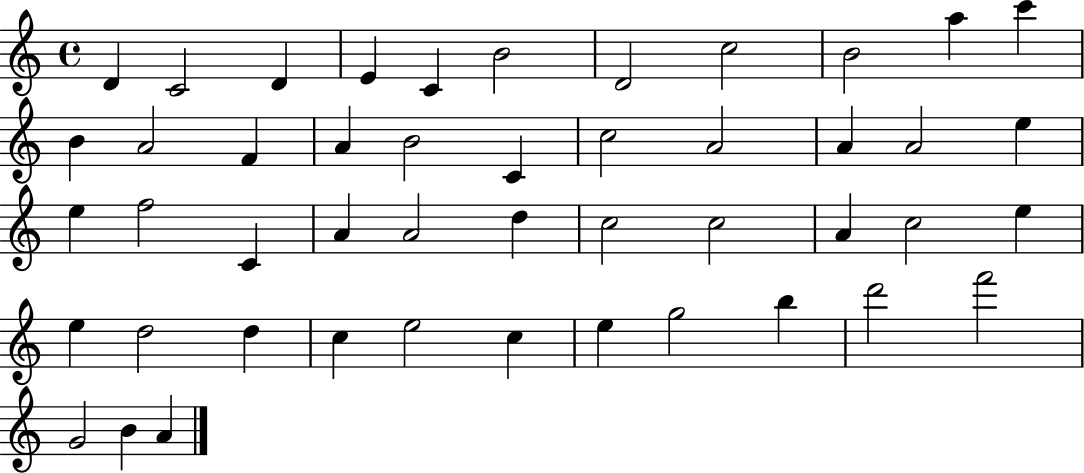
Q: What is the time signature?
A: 4/4